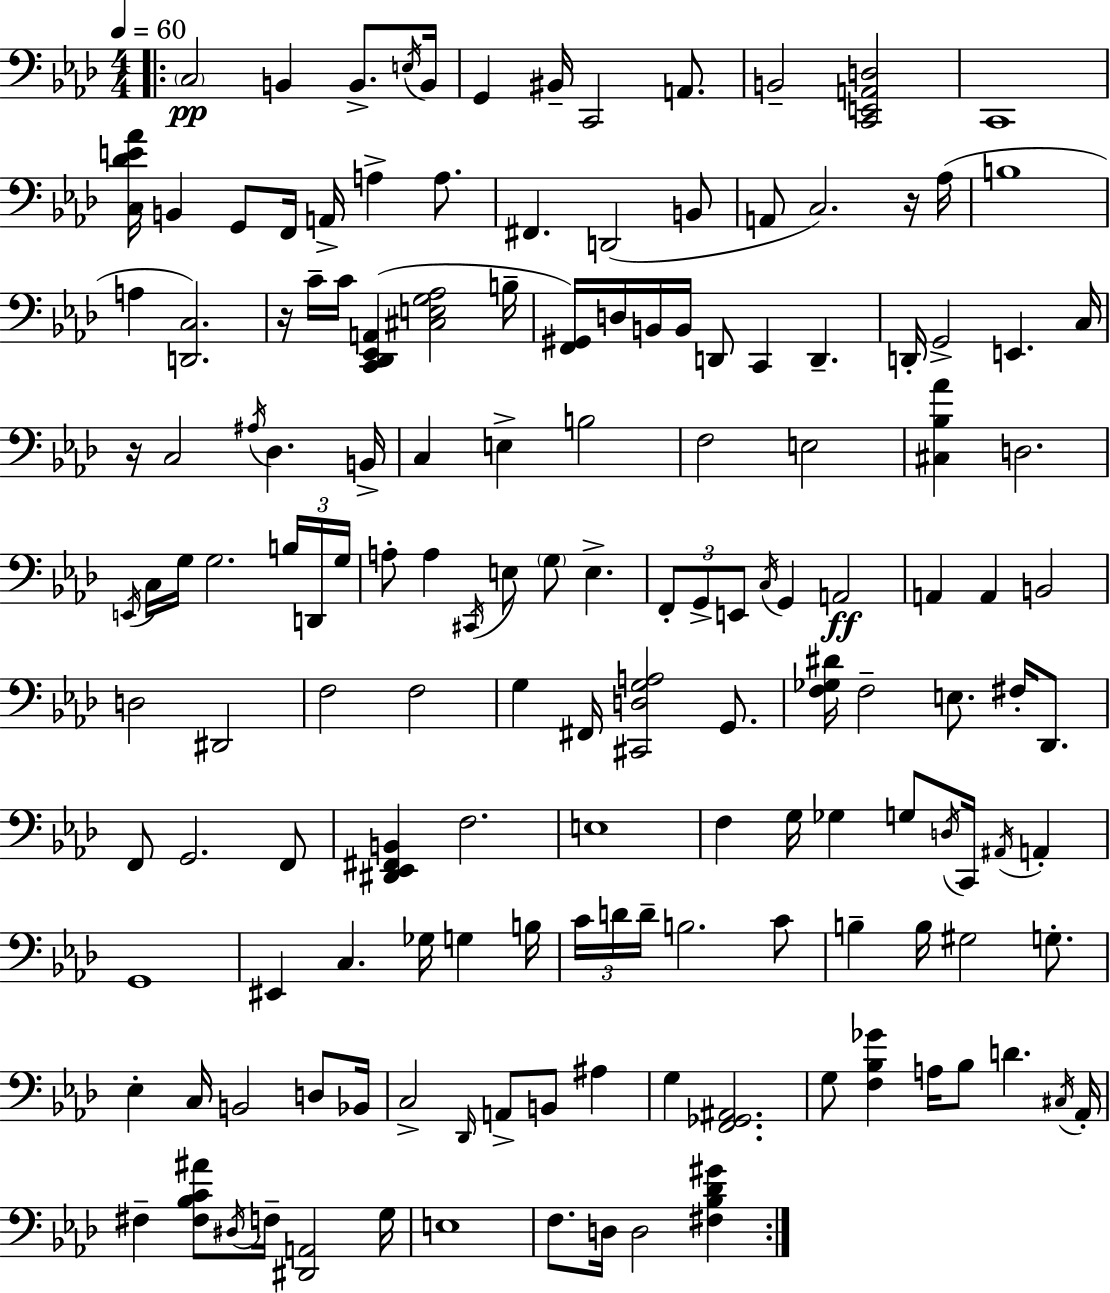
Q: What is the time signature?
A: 4/4